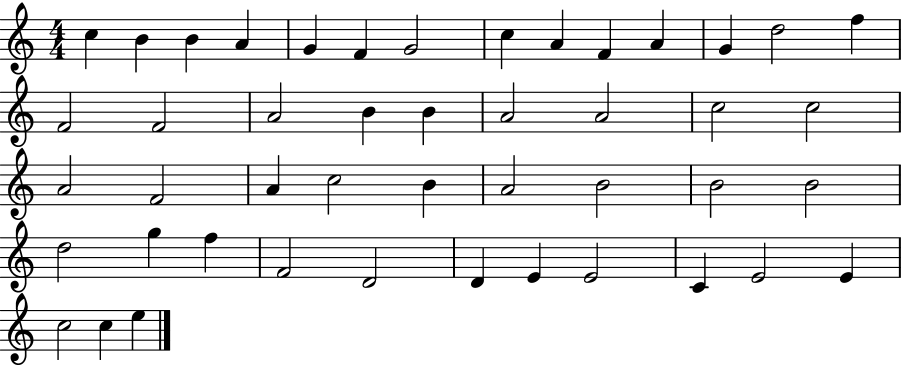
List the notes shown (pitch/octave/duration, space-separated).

C5/q B4/q B4/q A4/q G4/q F4/q G4/h C5/q A4/q F4/q A4/q G4/q D5/h F5/q F4/h F4/h A4/h B4/q B4/q A4/h A4/h C5/h C5/h A4/h F4/h A4/q C5/h B4/q A4/h B4/h B4/h B4/h D5/h G5/q F5/q F4/h D4/h D4/q E4/q E4/h C4/q E4/h E4/q C5/h C5/q E5/q